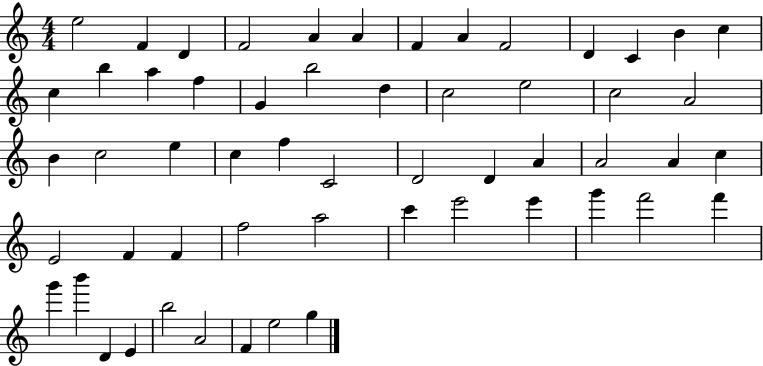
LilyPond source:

{
  \clef treble
  \numericTimeSignature
  \time 4/4
  \key c \major
  e''2 f'4 d'4 | f'2 a'4 a'4 | f'4 a'4 f'2 | d'4 c'4 b'4 c''4 | \break c''4 b''4 a''4 f''4 | g'4 b''2 d''4 | c''2 e''2 | c''2 a'2 | \break b'4 c''2 e''4 | c''4 f''4 c'2 | d'2 d'4 a'4 | a'2 a'4 c''4 | \break e'2 f'4 f'4 | f''2 a''2 | c'''4 e'''2 e'''4 | g'''4 f'''2 f'''4 | \break g'''4 b'''4 d'4 e'4 | b''2 a'2 | f'4 e''2 g''4 | \bar "|."
}